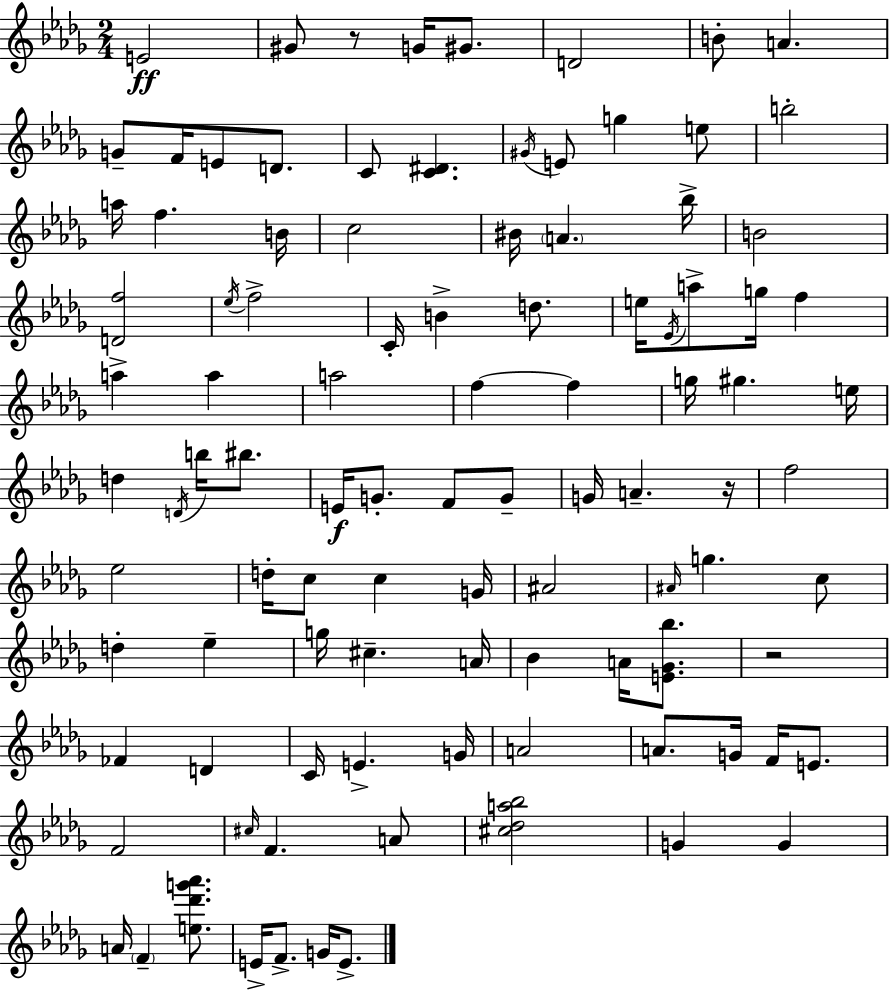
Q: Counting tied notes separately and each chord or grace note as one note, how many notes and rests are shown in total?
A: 100